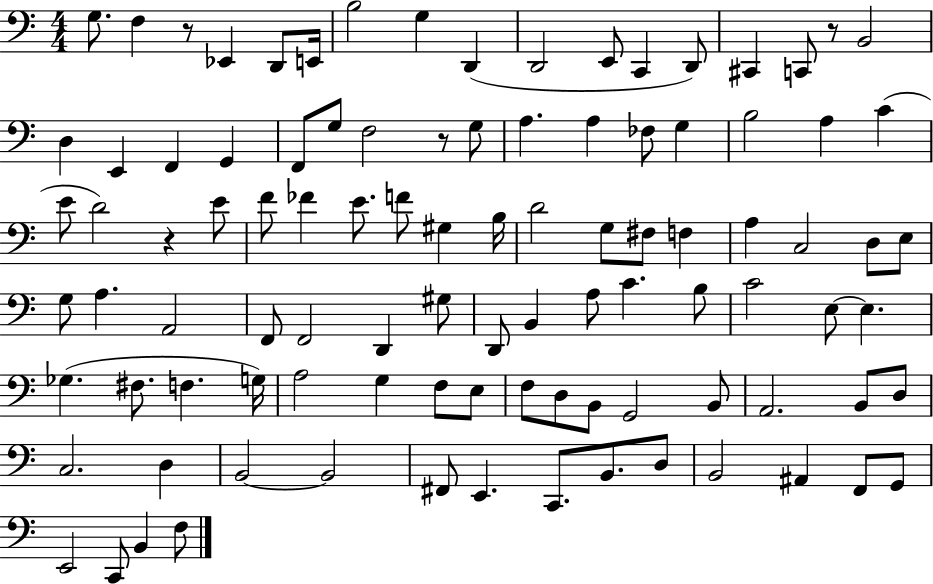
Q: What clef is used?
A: bass